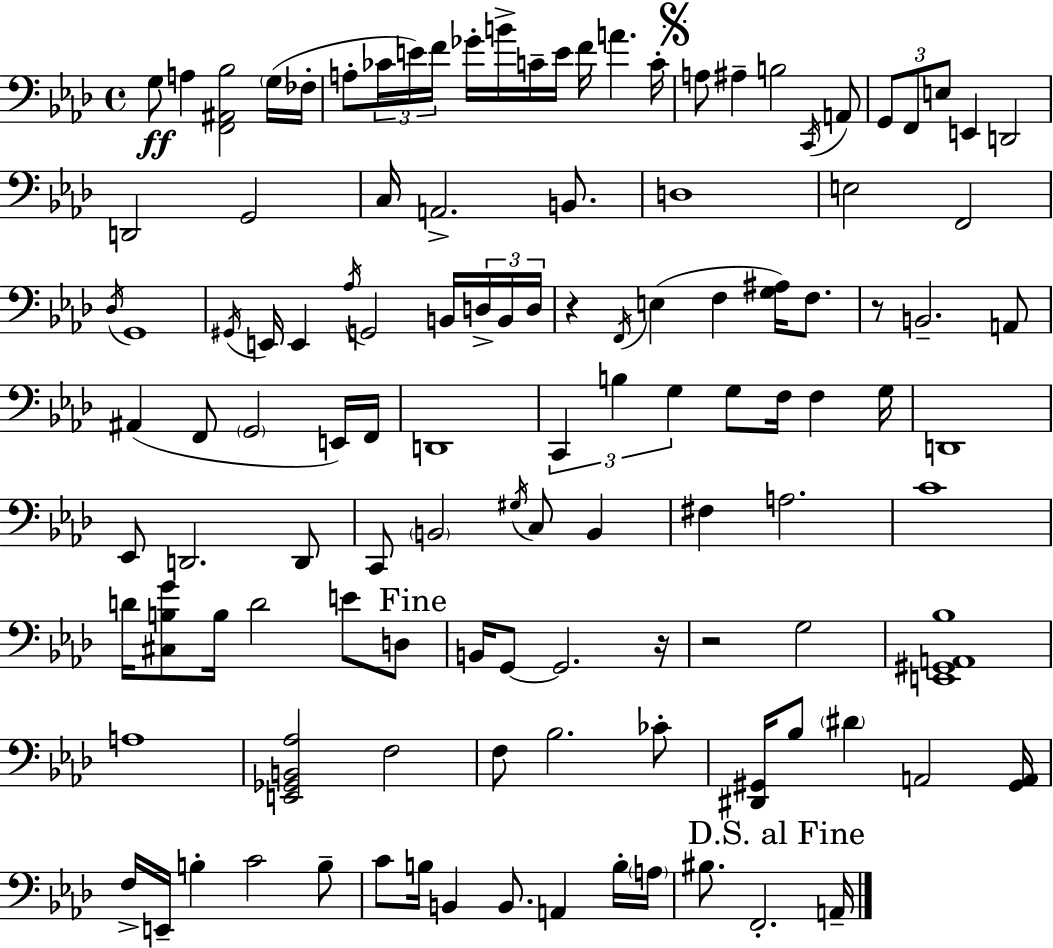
{
  \clef bass
  \time 4/4
  \defaultTimeSignature
  \key aes \major
  g8\ff a4 <f, ais, bes>2 \parenthesize g16( fes16-. | a8-. \tuplet 3/2 { ces'16 e'16) f'16 } ges'16-. b'16-> c'16-- e'16 f'16 a'4. c'16-. | \mark \markup { \musicglyph "scripts.segno" } a8 ais4-- b2 \acciaccatura { c,16 } a,8 | \tuplet 3/2 { g,8 f,8 e8 } e,4 d,2 | \break d,2 g,2 | c16 a,2.-> b,8. | d1 | e2 f,2 | \break \acciaccatura { des16 } g,1 | \acciaccatura { gis,16 } e,16 e,4 \acciaccatura { aes16 } g,2 b,16 \tuplet 3/2 { d16-> b,16 d16 } | r4 \acciaccatura { f,16 } e4( f4 <g ais>16) f8. | r8 b,2.-- a,8 | \break ais,4( f,8 \parenthesize g,2 e,16) f,16 | d,1 | \tuplet 3/2 { c,4 b4 g4 } g8 f16 f4 g16 | d,1 | \break ees,8 d,2. d,8 | c,8 \parenthesize b,2 \acciaccatura { gis16 } c8 b,4 | fis4 a2. | c'1 | \break d'16 <cis b g'>8 b16 d'2 e'8 d8 | \once \override Score.RehearsalMark.break-visibility = #begin-of-line-invisible \once \override Score.RehearsalMark.self-alignment-X = #RIGHT \mark "Fine" b,16 g,8~ g,2. r16 | r2 g2 | <e, gis, a, bes>1 | \break a1 | <e, ges, b, aes>2 f2 | f8 bes2. ces'8-. | <dis, gis,>16 bes8 \parenthesize dis'4 a,2 <gis, a,>16 | \break f16-> e,16-- b4-. c'2 b8-- | c'8 b16 b,4 b,8. a,4 b16-. \parenthesize a16 | bis8. f,2.-. a,16-- | \once \override Score.RehearsalMark.break-visibility = #begin-of-line-invisible \once \override Score.RehearsalMark.self-alignment-X = #RIGHT \mark "D.S. al Fine" \bar "|."
}